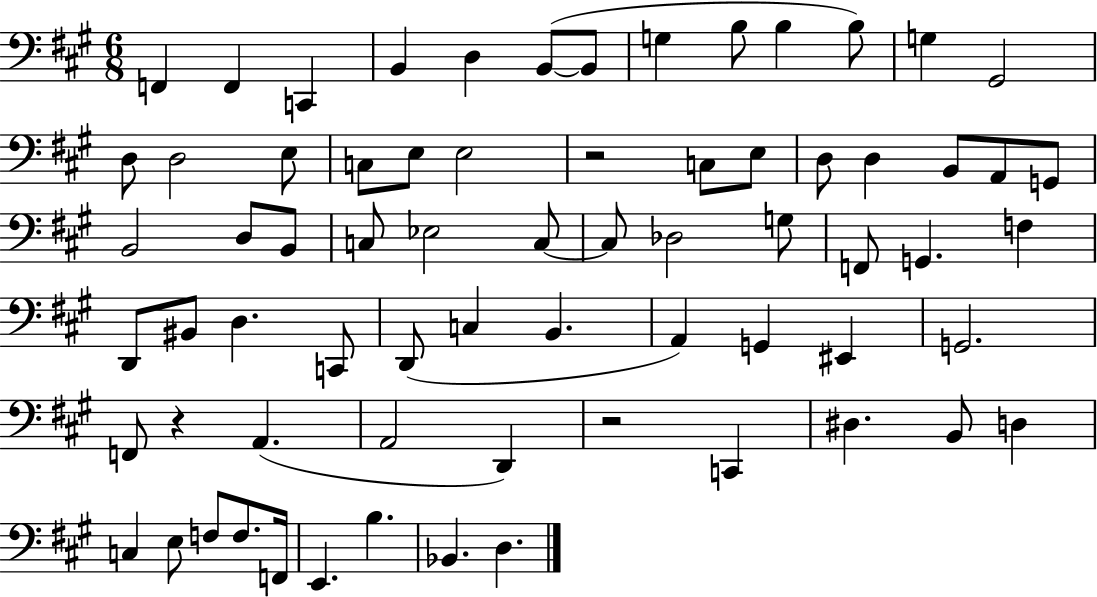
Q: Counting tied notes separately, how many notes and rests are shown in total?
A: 69